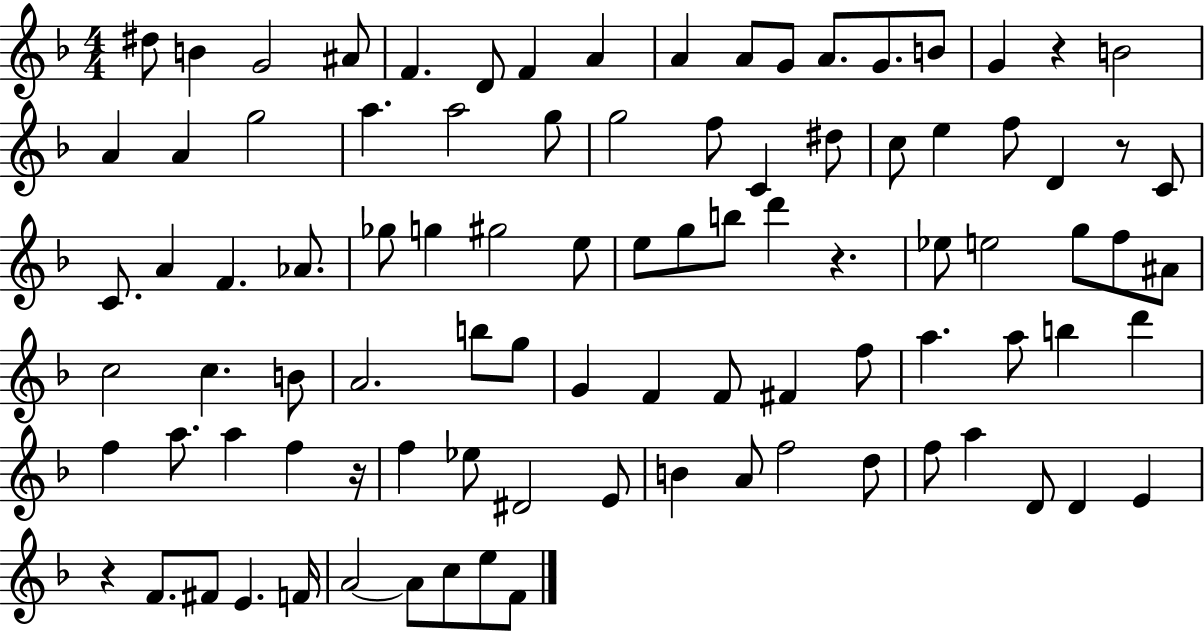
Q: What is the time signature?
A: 4/4